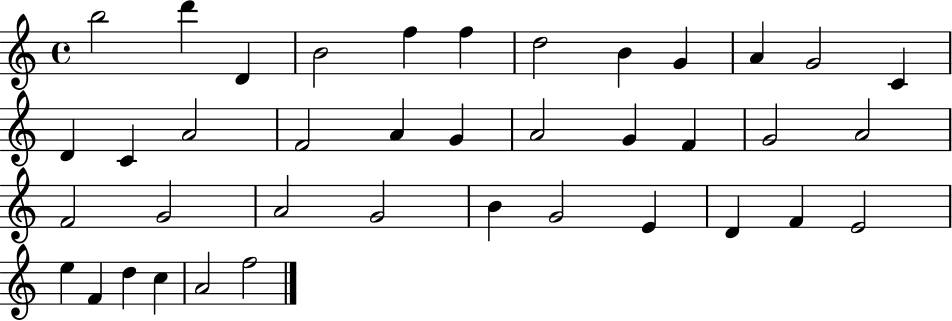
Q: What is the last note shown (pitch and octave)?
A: F5